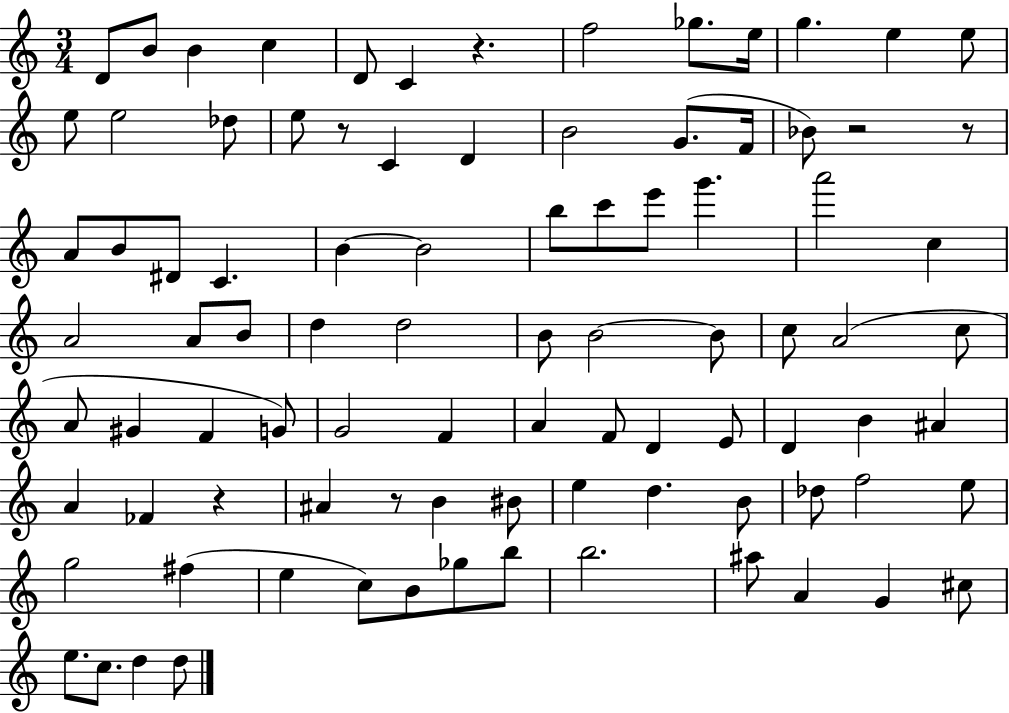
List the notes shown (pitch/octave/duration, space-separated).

D4/e B4/e B4/q C5/q D4/e C4/q R/q. F5/h Gb5/e. E5/s G5/q. E5/q E5/e E5/e E5/h Db5/e E5/e R/e C4/q D4/q B4/h G4/e. F4/s Bb4/e R/h R/e A4/e B4/e D#4/e C4/q. B4/q B4/h B5/e C6/e E6/e G6/q. A6/h C5/q A4/h A4/e B4/e D5/q D5/h B4/e B4/h B4/e C5/e A4/h C5/e A4/e G#4/q F4/q G4/e G4/h F4/q A4/q F4/e D4/q E4/e D4/q B4/q A#4/q A4/q Fb4/q R/q A#4/q R/e B4/q B#4/e E5/q D5/q. B4/e Db5/e F5/h E5/e G5/h F#5/q E5/q C5/e B4/e Gb5/e B5/e B5/h. A#5/e A4/q G4/q C#5/e E5/e. C5/e. D5/q D5/e